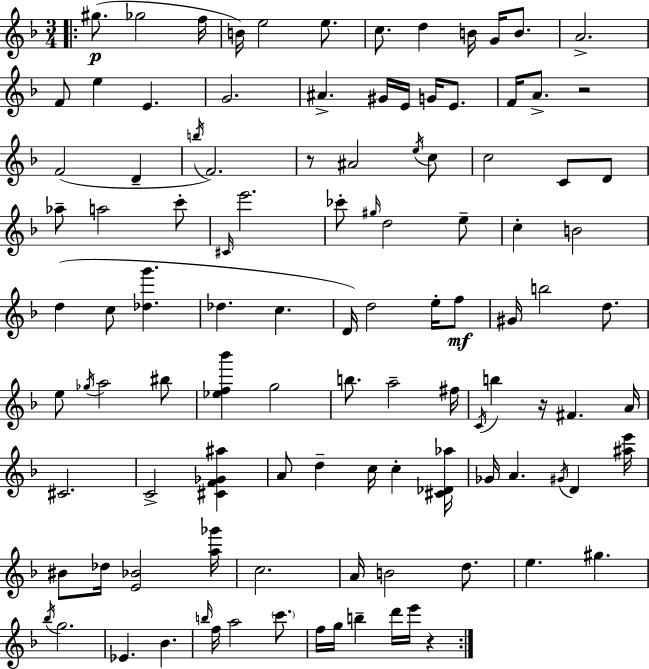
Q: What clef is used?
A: treble